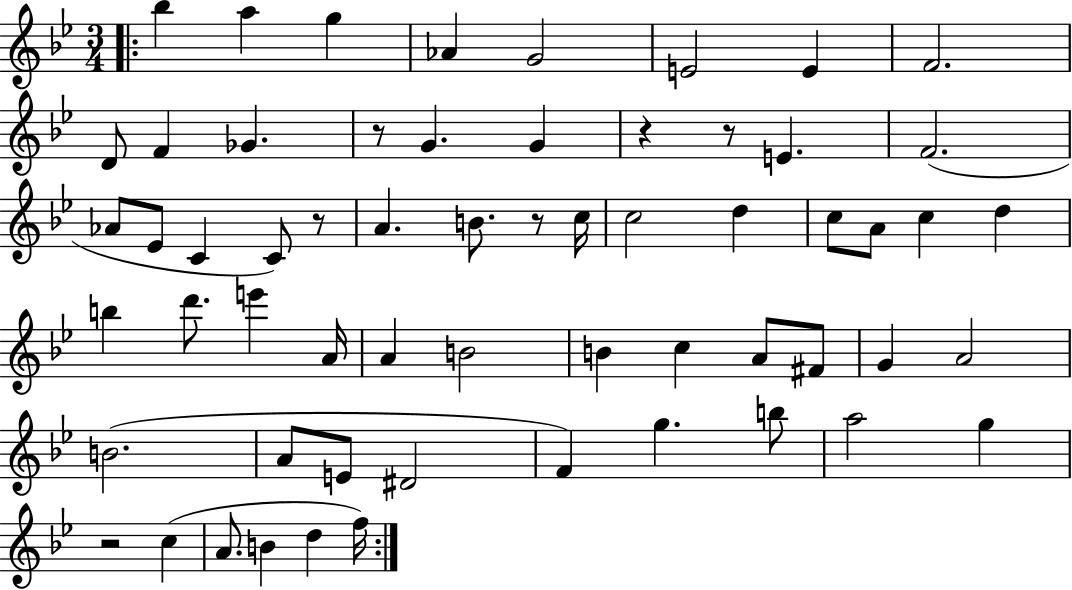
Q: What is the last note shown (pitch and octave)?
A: F5